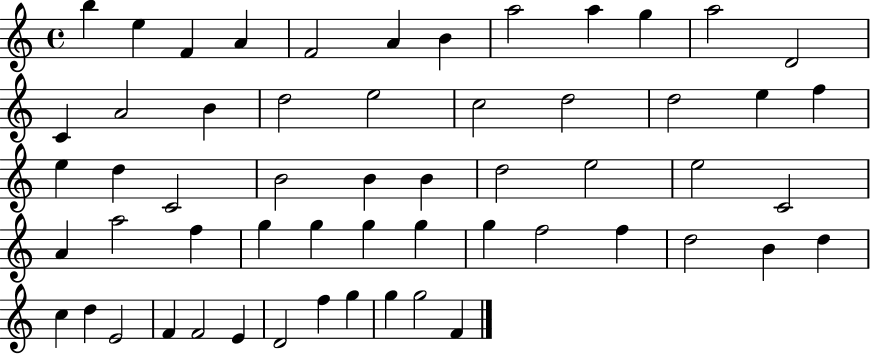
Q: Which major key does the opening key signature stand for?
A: C major